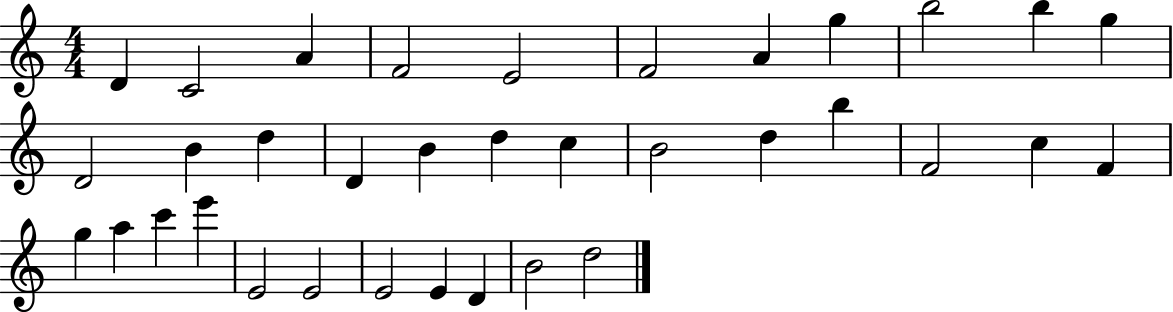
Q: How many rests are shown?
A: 0